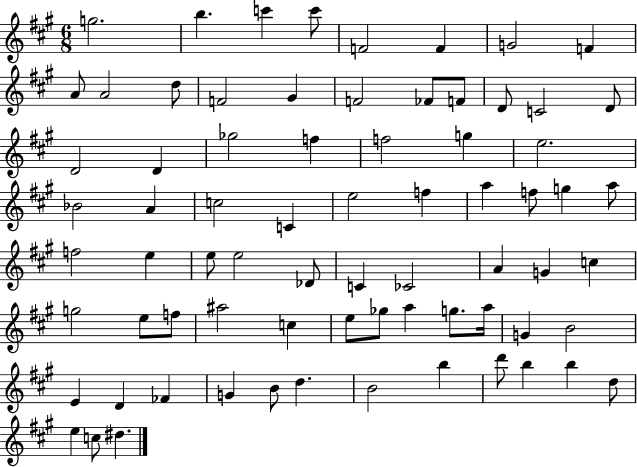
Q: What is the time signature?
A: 6/8